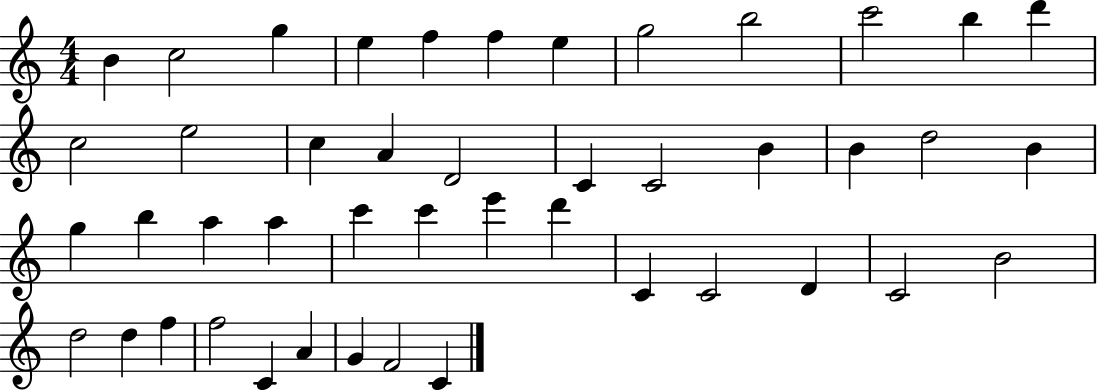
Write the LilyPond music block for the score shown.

{
  \clef treble
  \numericTimeSignature
  \time 4/4
  \key c \major
  b'4 c''2 g''4 | e''4 f''4 f''4 e''4 | g''2 b''2 | c'''2 b''4 d'''4 | \break c''2 e''2 | c''4 a'4 d'2 | c'4 c'2 b'4 | b'4 d''2 b'4 | \break g''4 b''4 a''4 a''4 | c'''4 c'''4 e'''4 d'''4 | c'4 c'2 d'4 | c'2 b'2 | \break d''2 d''4 f''4 | f''2 c'4 a'4 | g'4 f'2 c'4 | \bar "|."
}